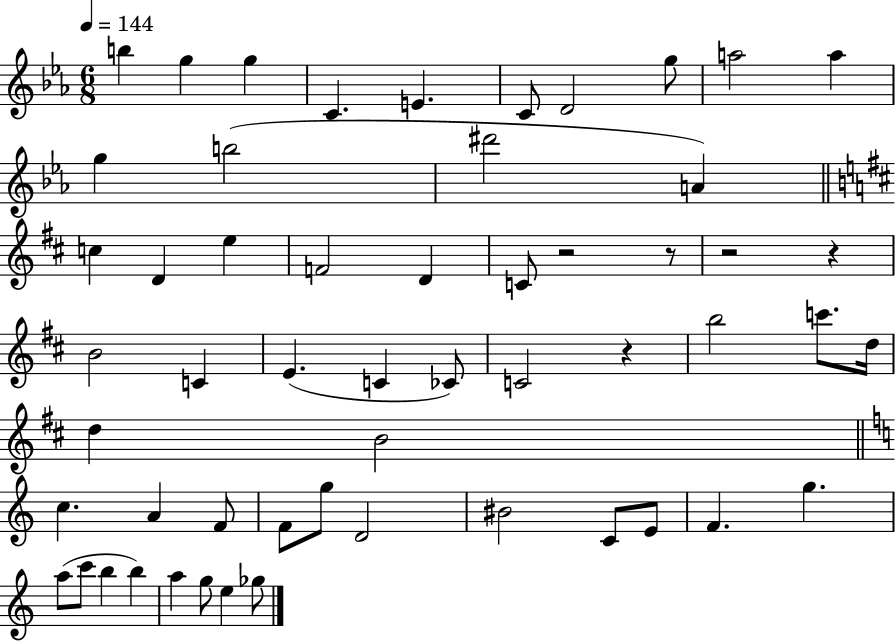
B5/q G5/q G5/q C4/q. E4/q. C4/e D4/h G5/e A5/h A5/q G5/q B5/h D#6/h A4/q C5/q D4/q E5/q F4/h D4/q C4/e R/h R/e R/h R/q B4/h C4/q E4/q. C4/q Cb4/e C4/h R/q B5/h C6/e. D5/s D5/q B4/h C5/q. A4/q F4/e F4/e G5/e D4/h B#4/h C4/e E4/e F4/q. G5/q. A5/e C6/e B5/q B5/q A5/q G5/e E5/q Gb5/e